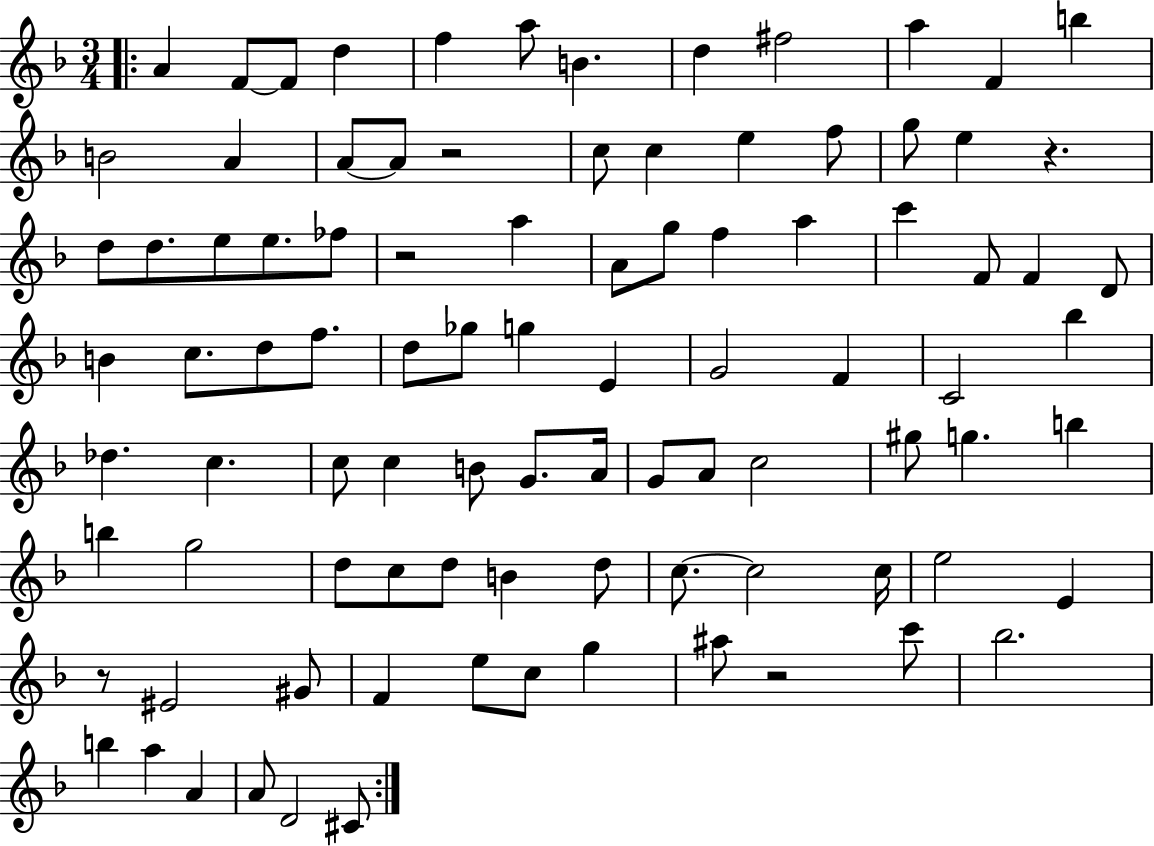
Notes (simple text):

A4/q F4/e F4/e D5/q F5/q A5/e B4/q. D5/q F#5/h A5/q F4/q B5/q B4/h A4/q A4/e A4/e R/h C5/e C5/q E5/q F5/e G5/e E5/q R/q. D5/e D5/e. E5/e E5/e. Fb5/e R/h A5/q A4/e G5/e F5/q A5/q C6/q F4/e F4/q D4/e B4/q C5/e. D5/e F5/e. D5/e Gb5/e G5/q E4/q G4/h F4/q C4/h Bb5/q Db5/q. C5/q. C5/e C5/q B4/e G4/e. A4/s G4/e A4/e C5/h G#5/e G5/q. B5/q B5/q G5/h D5/e C5/e D5/e B4/q D5/e C5/e. C5/h C5/s E5/h E4/q R/e E#4/h G#4/e F4/q E5/e C5/e G5/q A#5/e R/h C6/e Bb5/h. B5/q A5/q A4/q A4/e D4/h C#4/e